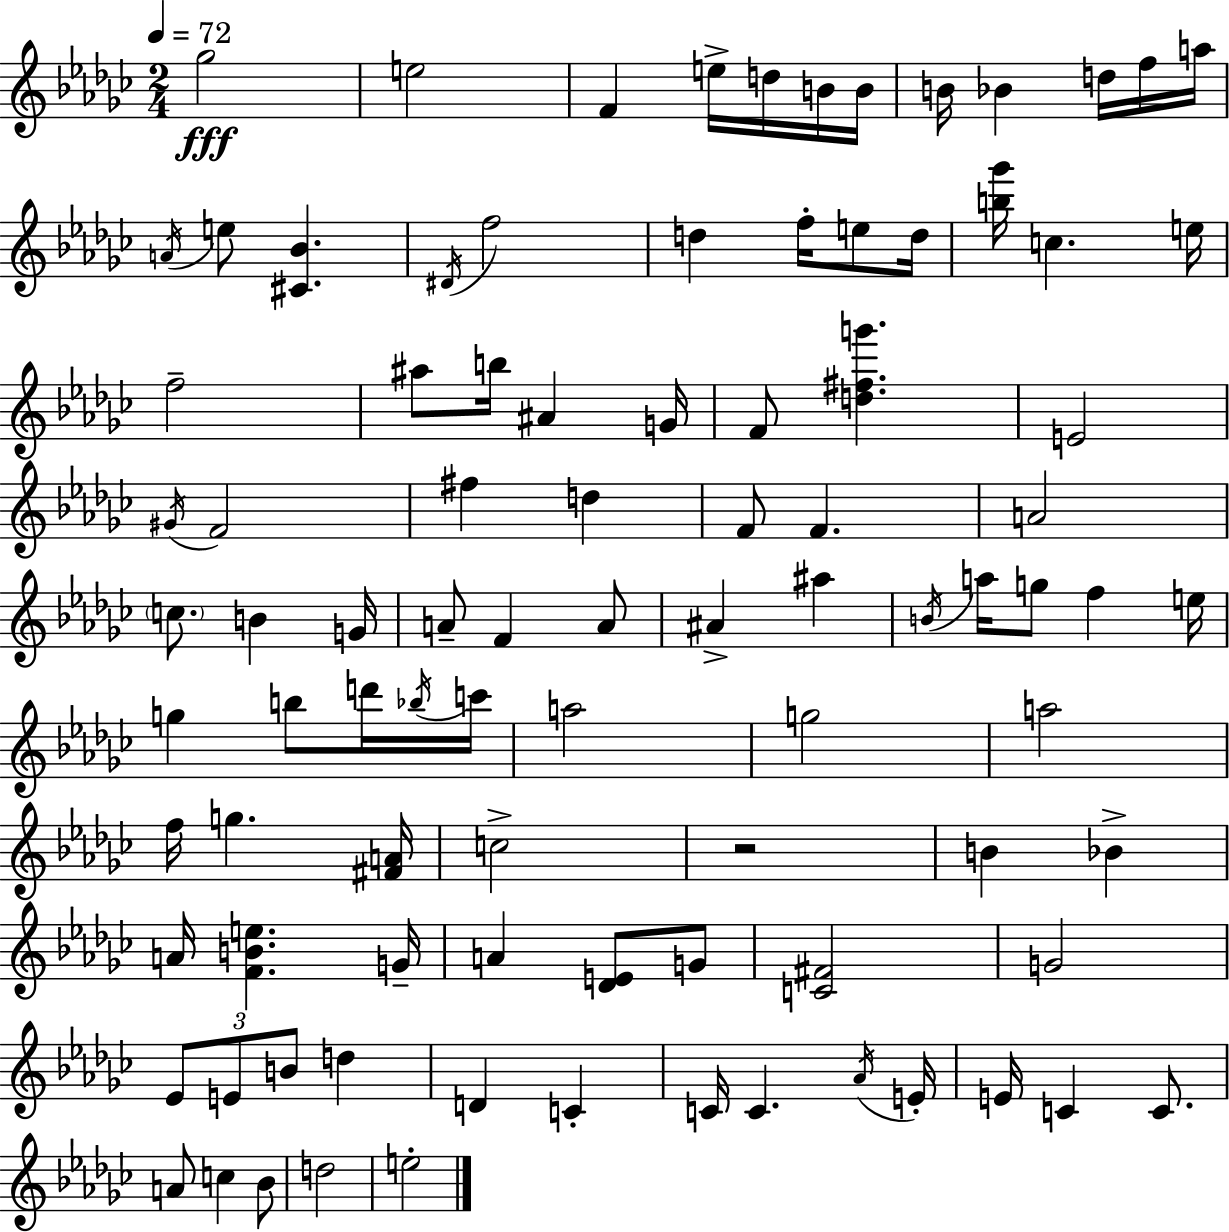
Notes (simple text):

Gb5/h E5/h F4/q E5/s D5/s B4/s B4/s B4/s Bb4/q D5/s F5/s A5/s {A4/s} E5/e [C#4,Bb4]/q. {D#4/s} F5/h D5/q F5/s E5/e D5/s [B5,Gb6]/s C5/q. E5/s F5/h A#5/e B5/s A#4/q G4/s F4/e [D5,F#5,G6]/q. E4/h {G#4/s} F4/h F#5/q D5/q F4/e F4/q. A4/h C5/e. B4/q G4/s A4/e F4/q A4/e A#4/q A#5/q {B4/s} A5/s G5/e F5/q E5/s G5/q B5/e D6/s {Bb5/s} C6/s A5/h G5/h A5/h F5/s G5/q. [F#4,A4]/s C5/h R/h B4/q Bb4/q A4/s [F4,B4,E5]/q. G4/s A4/q [Db4,E4]/e G4/e [C4,F#4]/h G4/h 3(Eb4/e E4/e B4/e) D5/q D4/q C4/q C4/s C4/q. {Ab4/s} E4/s E4/s C4/q C4/e. A4/e C5/q Bb4/e D5/h E5/h